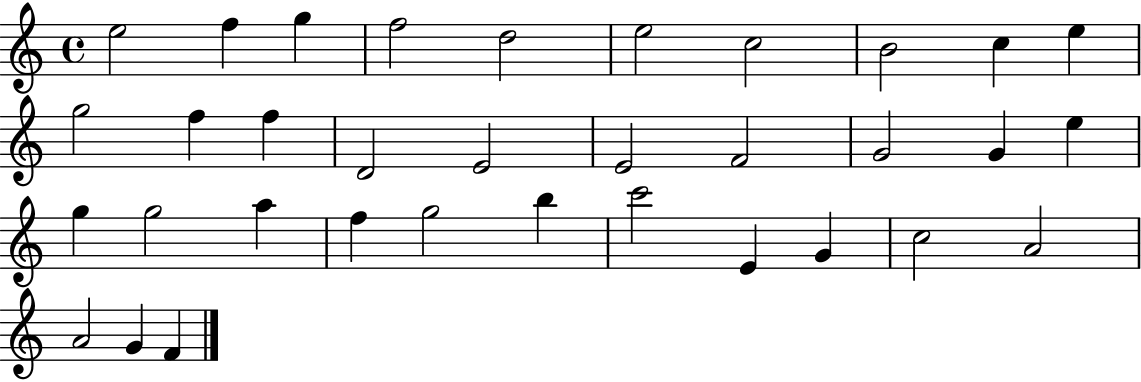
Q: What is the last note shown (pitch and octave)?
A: F4